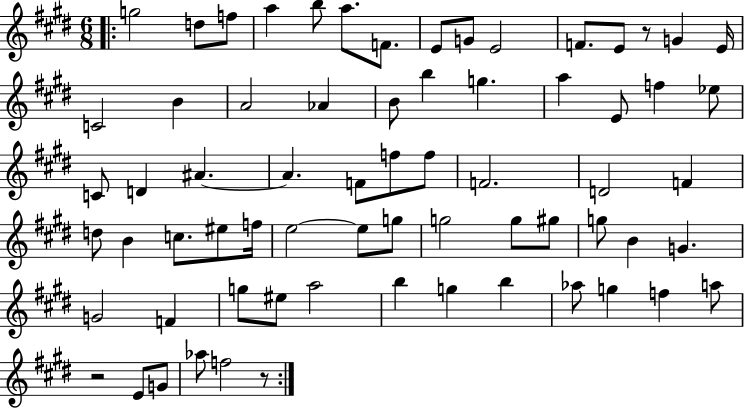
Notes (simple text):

G5/h D5/e F5/e A5/q B5/e A5/e. F4/e. E4/e G4/e E4/h F4/e. E4/e R/e G4/q E4/s C4/h B4/q A4/h Ab4/q B4/e B5/q G5/q. A5/q E4/e F5/q Eb5/e C4/e D4/q A#4/q. A#4/q. F4/e F5/e F5/e F4/h. D4/h F4/q D5/e B4/q C5/e. E#5/e F5/s E5/h E5/e G5/e G5/h G5/e G#5/e G5/e B4/q G4/q. G4/h F4/q G5/e E#5/e A5/h B5/q G5/q B5/q Ab5/e G5/q F5/q A5/e R/h E4/e G4/e Ab5/e F5/h R/e